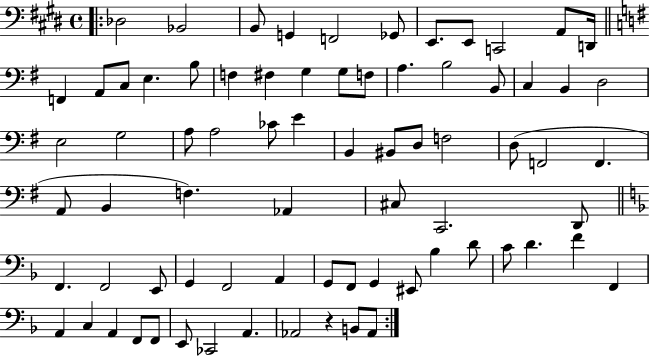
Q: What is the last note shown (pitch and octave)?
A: Ab2